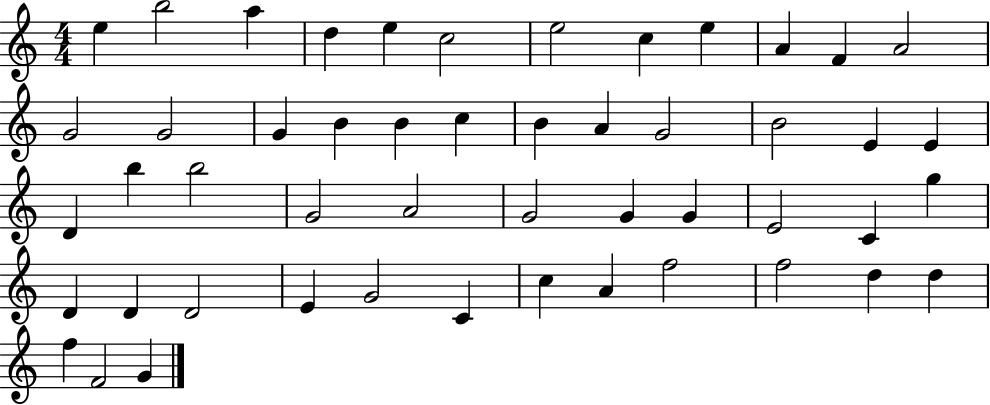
{
  \clef treble
  \numericTimeSignature
  \time 4/4
  \key c \major
  e''4 b''2 a''4 | d''4 e''4 c''2 | e''2 c''4 e''4 | a'4 f'4 a'2 | \break g'2 g'2 | g'4 b'4 b'4 c''4 | b'4 a'4 g'2 | b'2 e'4 e'4 | \break d'4 b''4 b''2 | g'2 a'2 | g'2 g'4 g'4 | e'2 c'4 g''4 | \break d'4 d'4 d'2 | e'4 g'2 c'4 | c''4 a'4 f''2 | f''2 d''4 d''4 | \break f''4 f'2 g'4 | \bar "|."
}